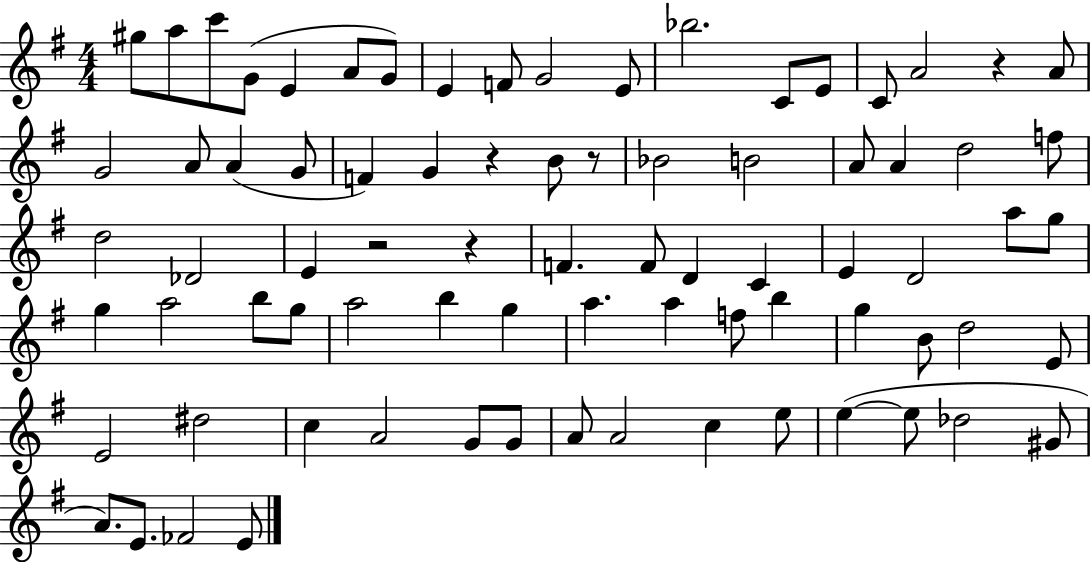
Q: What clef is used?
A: treble